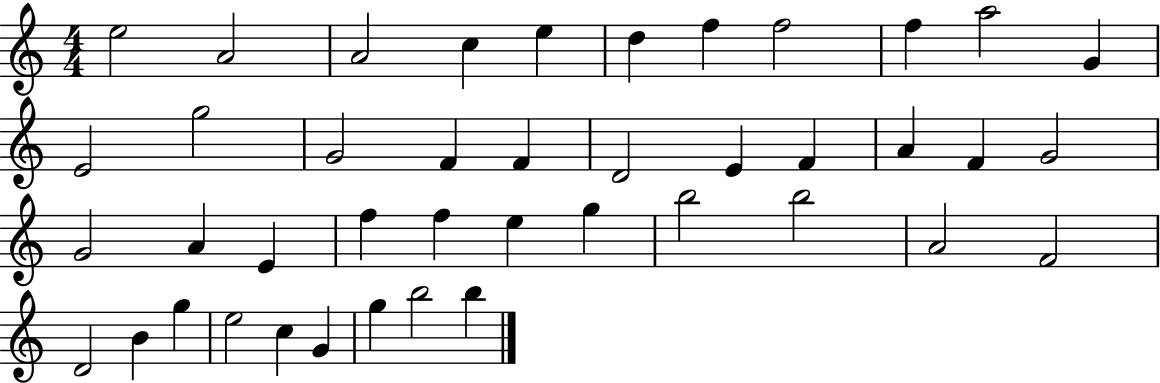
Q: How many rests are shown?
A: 0